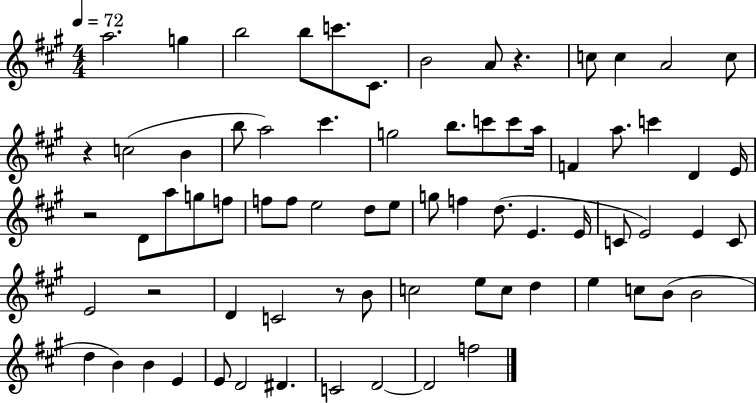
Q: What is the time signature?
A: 4/4